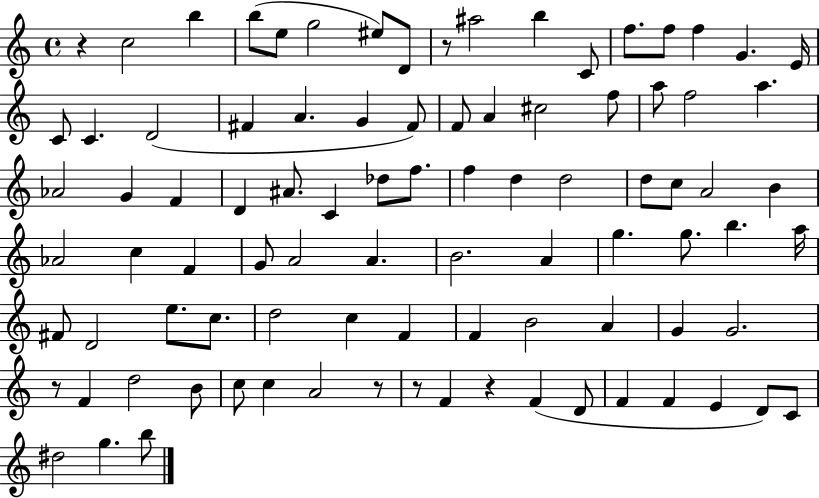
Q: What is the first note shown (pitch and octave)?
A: C5